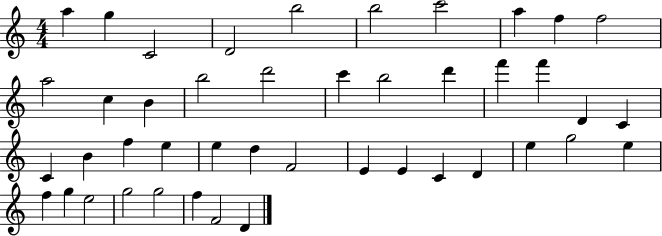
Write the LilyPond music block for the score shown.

{
  \clef treble
  \numericTimeSignature
  \time 4/4
  \key c \major
  a''4 g''4 c'2 | d'2 b''2 | b''2 c'''2 | a''4 f''4 f''2 | \break a''2 c''4 b'4 | b''2 d'''2 | c'''4 b''2 d'''4 | f'''4 f'''4 d'4 c'4 | \break c'4 b'4 f''4 e''4 | e''4 d''4 f'2 | e'4 e'4 c'4 d'4 | e''4 g''2 e''4 | \break f''4 g''4 e''2 | g''2 g''2 | f''4 f'2 d'4 | \bar "|."
}